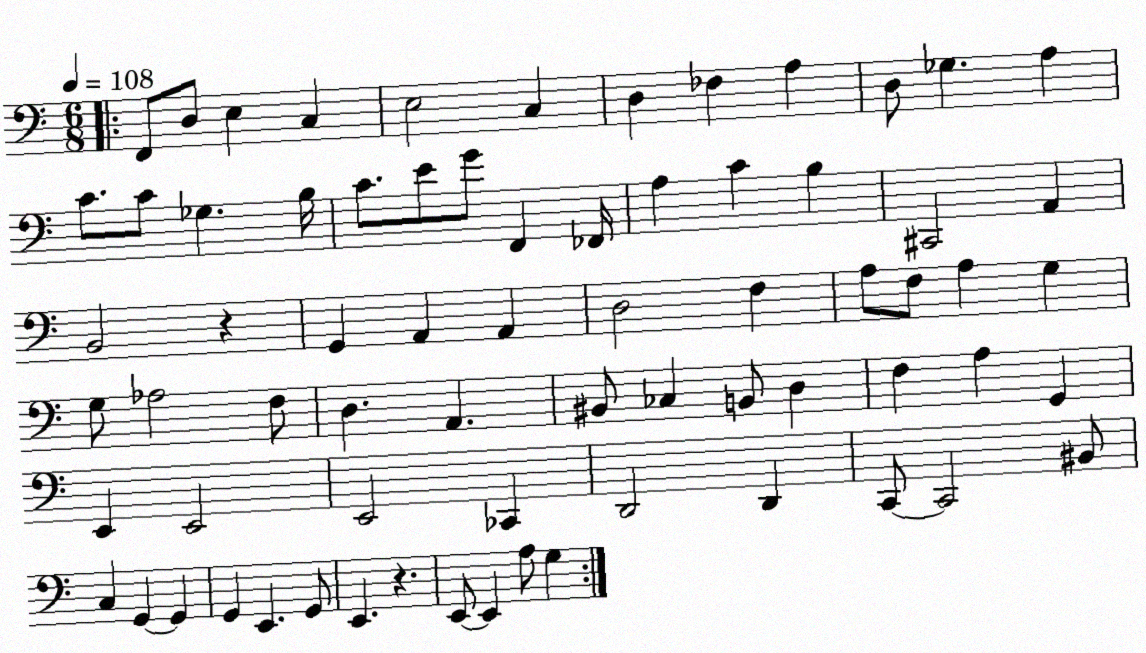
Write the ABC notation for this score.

X:1
T:
M:6/8
L:1/8
Q:1/4=108
K:C clef=bass
|: F,, D, E,2 C,2 | E,4 C,2 | D,2 _F,2 A,2 | D, _G,3 A,2 |
C3/2 C _G,3 B,/2 | C3/2 E G F,,2 _F,,/2 | A,2 C2 B,2 | ^C,,4 A,,2 |
B,,4 z2 | G,,2 A,,2 A,,2 | D,4 F,2 | A, F, A,2 G,2 |
G, _A,4 F, | D,3 A,,3 | ^B,, _C,2 =B,, D,2 | F,2 A,2 G,,2 |
E,,2 E,,4 | E,,4 _C,,2 | D,,4 D,,2 | C,,- C,,4 ^B,, |
C,2 G,,2- G,,2 | G,,2 E,,3 G,, | E,,3 z3 | E,,- E,,2 A, G,2 :|